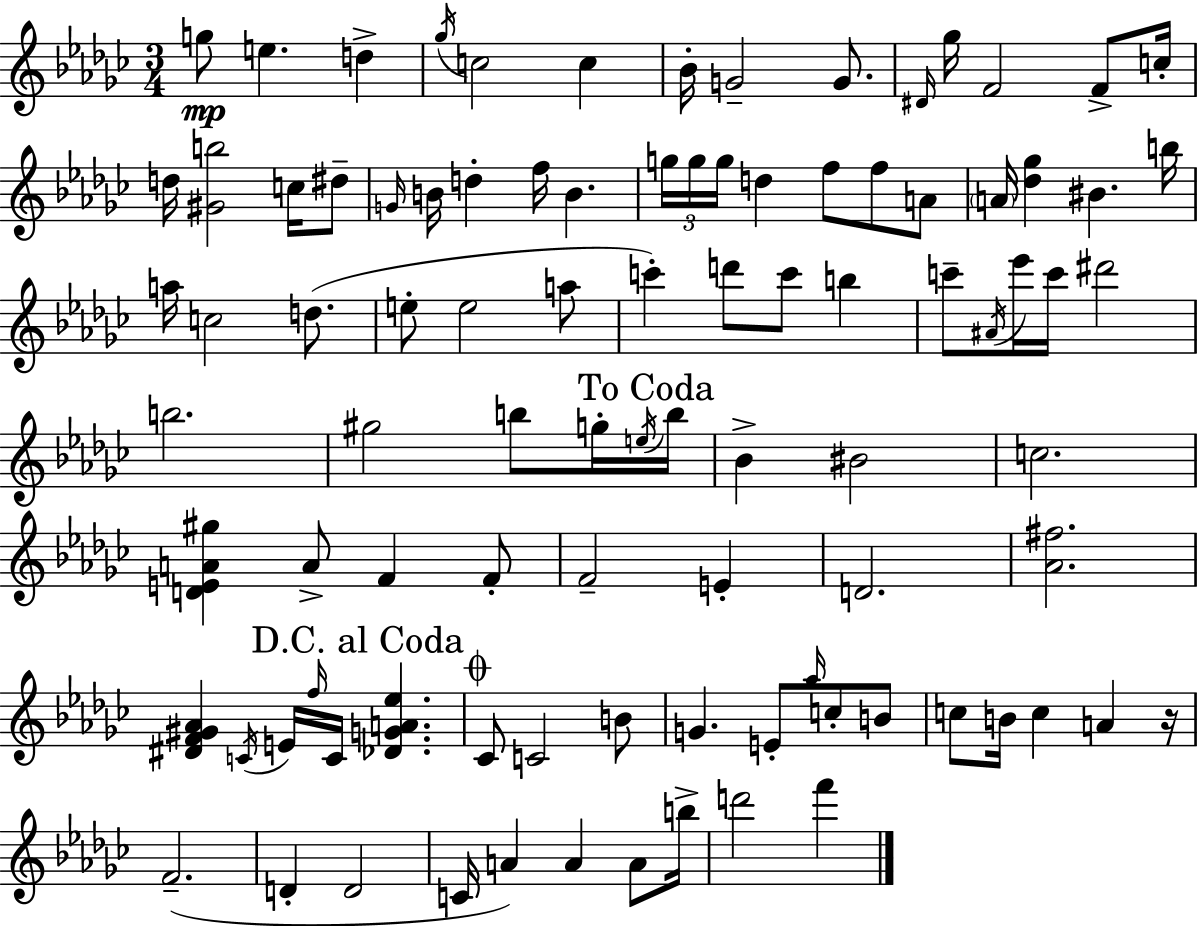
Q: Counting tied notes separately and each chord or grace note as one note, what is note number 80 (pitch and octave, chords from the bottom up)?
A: B4